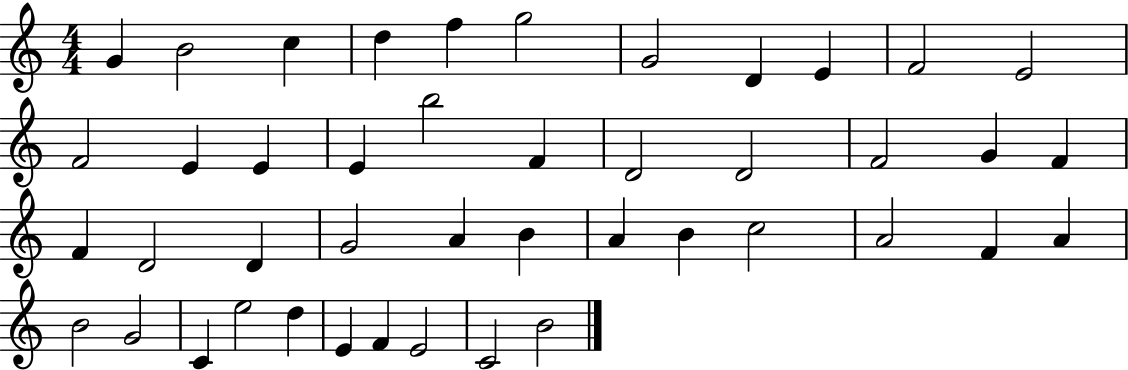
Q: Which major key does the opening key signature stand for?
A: C major